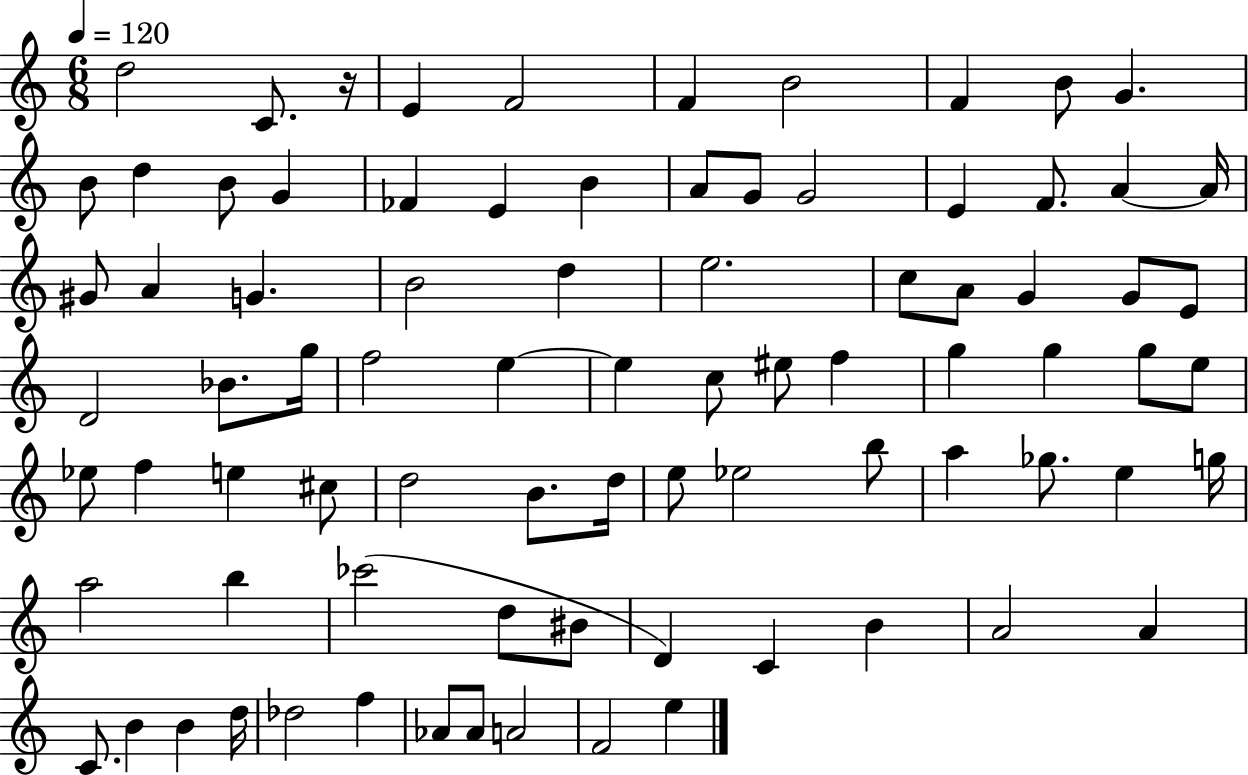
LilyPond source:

{
  \clef treble
  \numericTimeSignature
  \time 6/8
  \key c \major
  \tempo 4 = 120
  d''2 c'8. r16 | e'4 f'2 | f'4 b'2 | f'4 b'8 g'4. | \break b'8 d''4 b'8 g'4 | fes'4 e'4 b'4 | a'8 g'8 g'2 | e'4 f'8. a'4~ a'16 | \break gis'8 a'4 g'4. | b'2 d''4 | e''2. | c''8 a'8 g'4 g'8 e'8 | \break d'2 bes'8. g''16 | f''2 e''4~ | e''4 c''8 eis''8 f''4 | g''4 g''4 g''8 e''8 | \break ees''8 f''4 e''4 cis''8 | d''2 b'8. d''16 | e''8 ees''2 b''8 | a''4 ges''8. e''4 g''16 | \break a''2 b''4 | ces'''2( d''8 bis'8 | d'4) c'4 b'4 | a'2 a'4 | \break c'8. b'4 b'4 d''16 | des''2 f''4 | aes'8 aes'8 a'2 | f'2 e''4 | \break \bar "|."
}